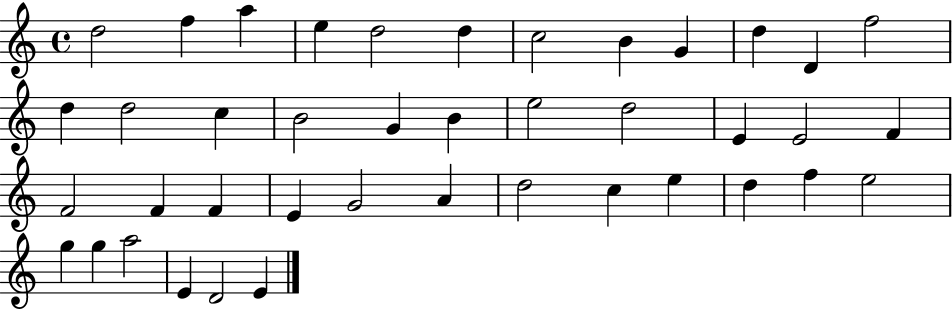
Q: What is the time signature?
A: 4/4